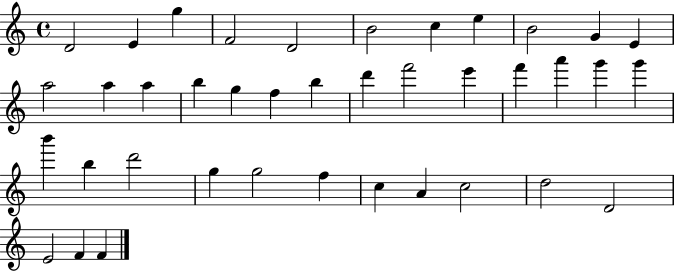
D4/h E4/q G5/q F4/h D4/h B4/h C5/q E5/q B4/h G4/q E4/q A5/h A5/q A5/q B5/q G5/q F5/q B5/q D6/q F6/h E6/q F6/q A6/q G6/q G6/q B6/q B5/q D6/h G5/q G5/h F5/q C5/q A4/q C5/h D5/h D4/h E4/h F4/q F4/q